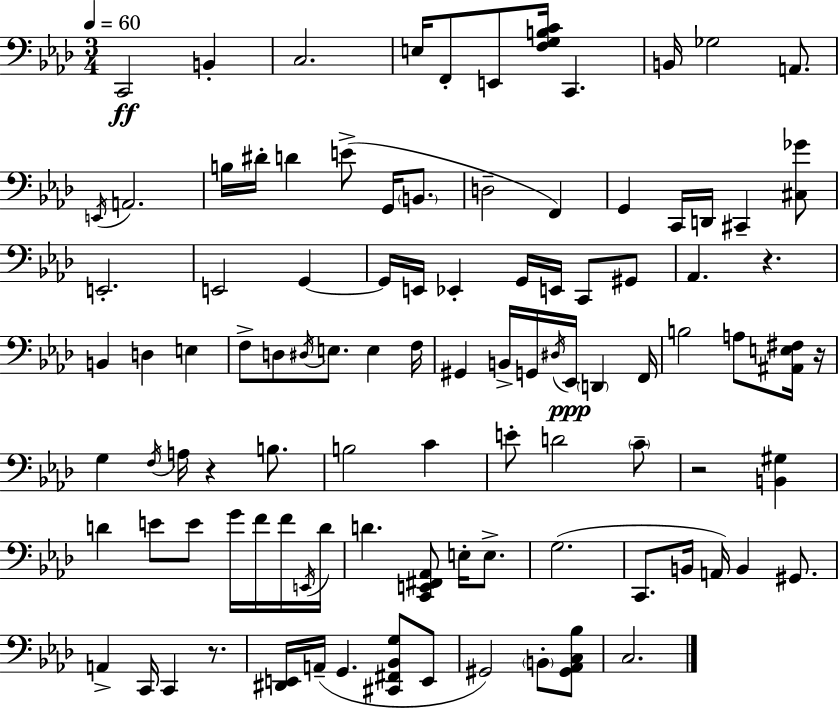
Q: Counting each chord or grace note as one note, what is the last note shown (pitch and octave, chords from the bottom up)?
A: C3